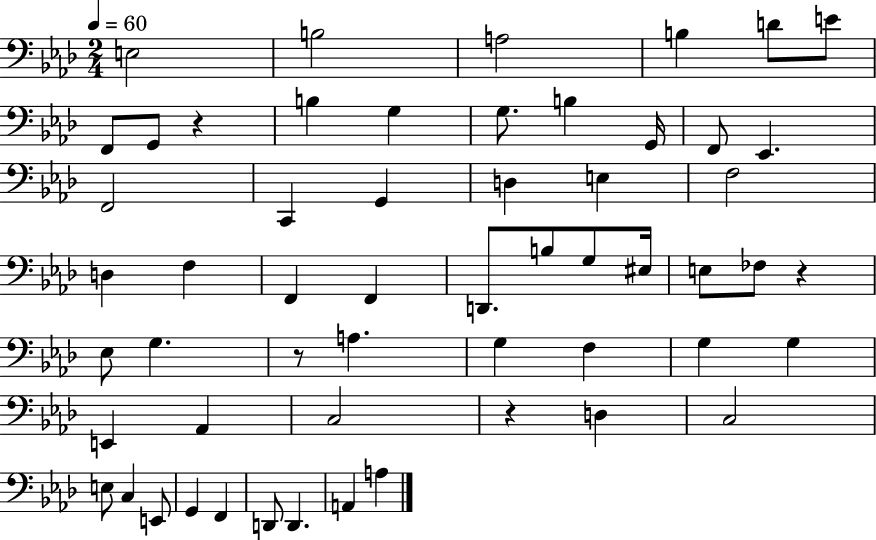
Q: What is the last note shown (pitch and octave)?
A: A3